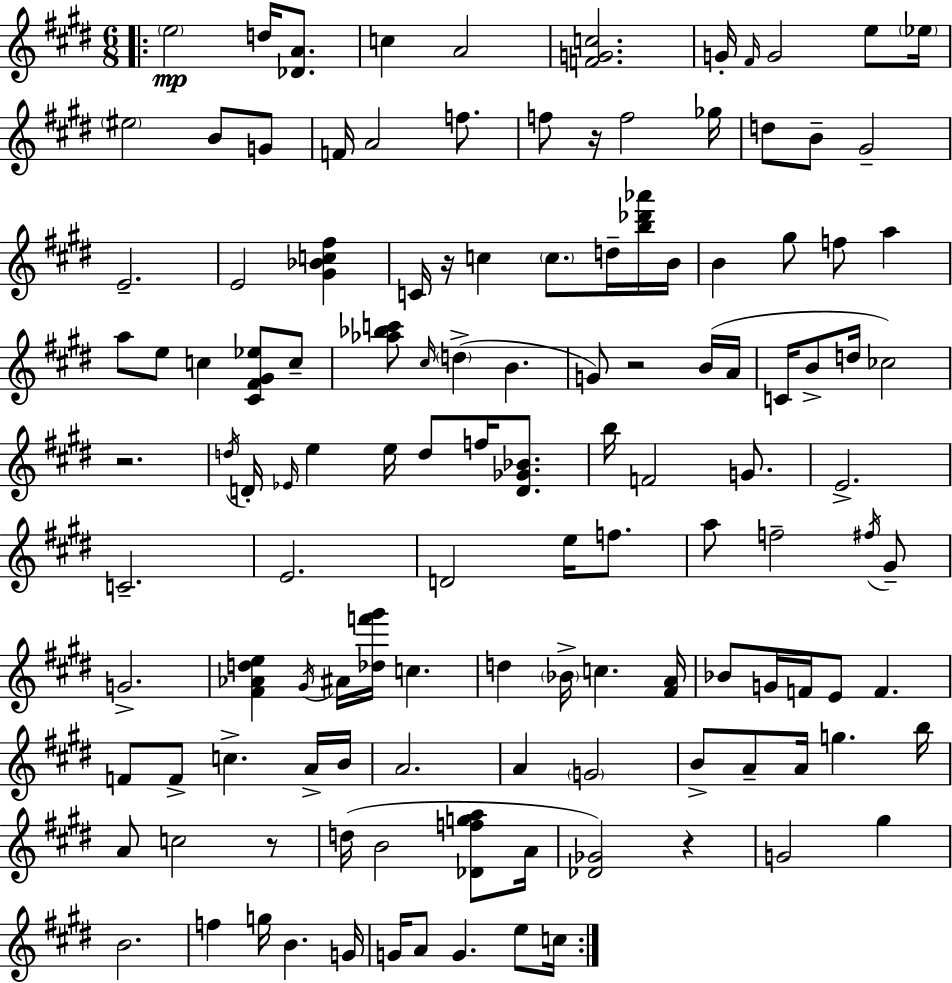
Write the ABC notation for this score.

X:1
T:
M:6/8
L:1/8
K:E
|: !mp!e4 =d/2 [_DA]3/2 | =c2 A4 | [=F=G=c]6 | .=G/2 {F/2} =G4 e _e/2 |
^e4 B =G | =F/2 A4 =f3/2 | =f z/2 =f4 _g/2 | =d !tenuto!B !tenuto!G4 |
!tenuto!E6 | E4 [G_B=cf]2 | =C/2 z/2 =c2 =c3/2 !tenuto!=d/2 [b_d'_a']/2 B/2 | B2 g =f a2 |
a e =c2 [^CFG_e] !tenuto!=c | [_a_b=c'] {^c/2} (!accent!=d2 =B3 | =G) z4 (B/2 A/2 | =C/2 !accent!B =d/2 _c4) |
z6 | {/=d/2} .=D/2 {_E/2} =e2 =e/2 =d =f/2 [=D_G_B]3/2 | b/2 =F4 =G3/2 | !accent!E6 |
!tenuto!=C6 | E6 | =D4 e/2 =f3/2 | a !tenuto!=f4 {/^f/2} !tenuto!G |
!accent!=G6 | [F_A=de]2 {/G/2} ^A/2 [_d=f'g']/2 =c3 | =d2 !accent!_B/2 =c3 [FA]/2 | _B =G/2 =F/2 E =F3 |
=F !accent!=F !accent!=c3 !accent!A/2 B/2 | A6 | A2 =G4 | !accent!B !tenuto!A A/2 =g3 b/2 |
A =c4 z | (=d/2 B4 [_D=f=ga] A/2 | [_D_G]4) z2 | =G4 ^g2 |
B6 | =f2 =g/2 B3 =G/2 | =G/2 A =G3 e =c/2 :|